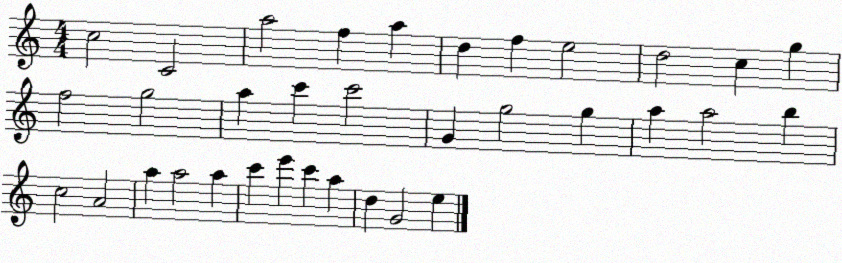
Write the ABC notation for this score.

X:1
T:
M:4/4
L:1/8
K:C
c4 C4 | a4 f2 a2 | d2 f2 e4 | d4 c2 g2 |
f4 g4 | a2 c'2 c'4 | G2 g4 g2 | a2 a4 b2 |
c4 A4 | a2 a4 a2 | c'2 e'2 c'2 a2 | d2 G4 e2 |]